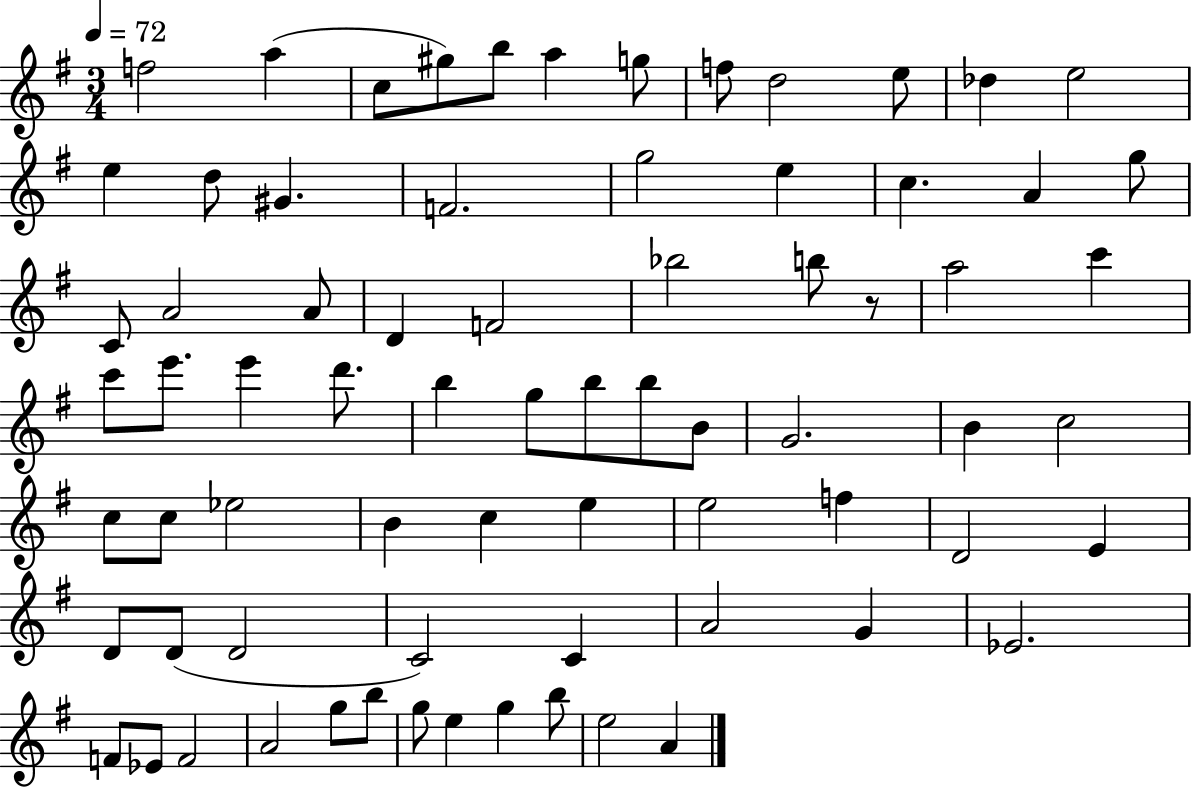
{
  \clef treble
  \numericTimeSignature
  \time 3/4
  \key g \major
  \tempo 4 = 72
  f''2 a''4( | c''8 gis''8) b''8 a''4 g''8 | f''8 d''2 e''8 | des''4 e''2 | \break e''4 d''8 gis'4. | f'2. | g''2 e''4 | c''4. a'4 g''8 | \break c'8 a'2 a'8 | d'4 f'2 | bes''2 b''8 r8 | a''2 c'''4 | \break c'''8 e'''8. e'''4 d'''8. | b''4 g''8 b''8 b''8 b'8 | g'2. | b'4 c''2 | \break c''8 c''8 ees''2 | b'4 c''4 e''4 | e''2 f''4 | d'2 e'4 | \break d'8 d'8( d'2 | c'2) c'4 | a'2 g'4 | ees'2. | \break f'8 ees'8 f'2 | a'2 g''8 b''8 | g''8 e''4 g''4 b''8 | e''2 a'4 | \break \bar "|."
}